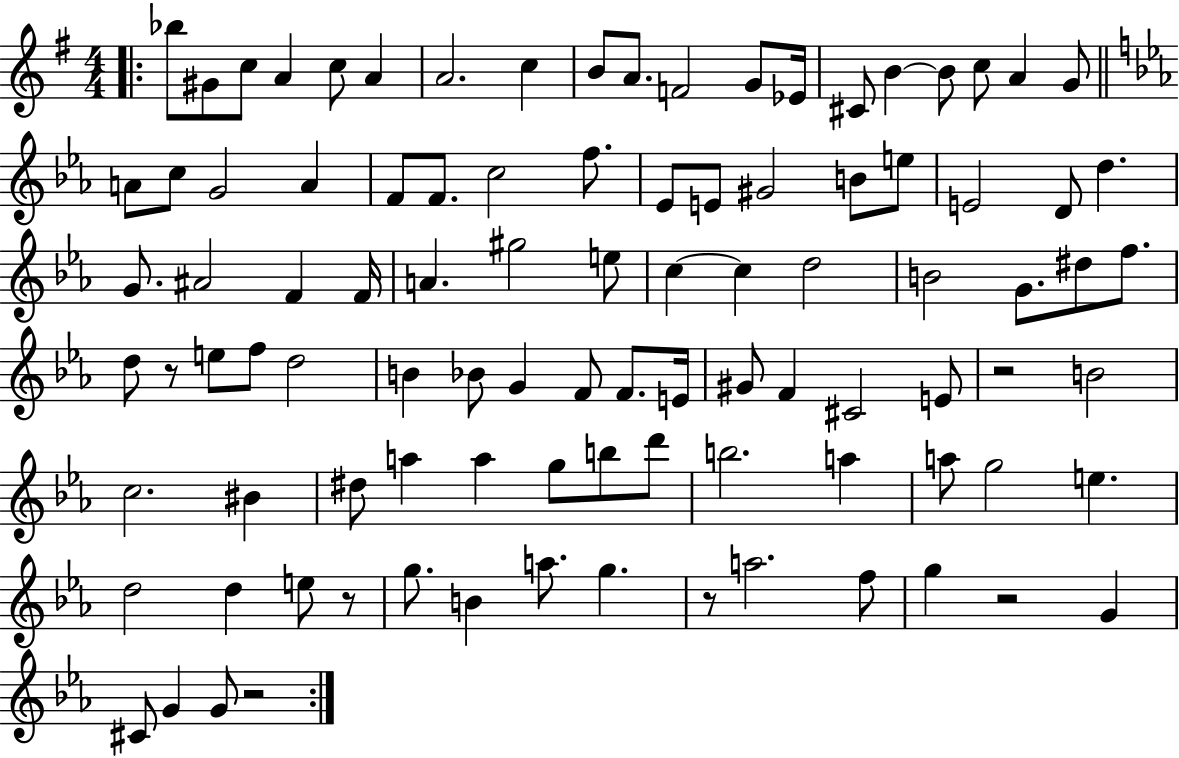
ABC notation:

X:1
T:
M:4/4
L:1/8
K:G
|: _b ^G c A2 c A2 | A6 c2 | B A3/2 =F4 G _E/2 | ^C B2- B =c A2 G ||
K:Eb
=A c G4 =A2 | F F3/2 c4 f3/2 | E =E ^G4 =B =e | =E4 D d3 |
G3/2 ^A4 F2 F/2 | =A3 ^g4 =e | c2- c2 d4 | =B4 G3/2 ^d f3/2 |
d z =e f d4 | =B2 _B G2 F F3/2 =E/2 | ^G F2 ^C4 =E | z4 =B4 |
c6 ^B2 | ^d =a2 =a2 g =b =d' | =b6 =a2 | =a g4 =e3 |
d4 d2 =e z | g3/2 =B2 =a3/2 g3 | z =a6 f | g2 z4 G2 |
^C G2 G z4 :|